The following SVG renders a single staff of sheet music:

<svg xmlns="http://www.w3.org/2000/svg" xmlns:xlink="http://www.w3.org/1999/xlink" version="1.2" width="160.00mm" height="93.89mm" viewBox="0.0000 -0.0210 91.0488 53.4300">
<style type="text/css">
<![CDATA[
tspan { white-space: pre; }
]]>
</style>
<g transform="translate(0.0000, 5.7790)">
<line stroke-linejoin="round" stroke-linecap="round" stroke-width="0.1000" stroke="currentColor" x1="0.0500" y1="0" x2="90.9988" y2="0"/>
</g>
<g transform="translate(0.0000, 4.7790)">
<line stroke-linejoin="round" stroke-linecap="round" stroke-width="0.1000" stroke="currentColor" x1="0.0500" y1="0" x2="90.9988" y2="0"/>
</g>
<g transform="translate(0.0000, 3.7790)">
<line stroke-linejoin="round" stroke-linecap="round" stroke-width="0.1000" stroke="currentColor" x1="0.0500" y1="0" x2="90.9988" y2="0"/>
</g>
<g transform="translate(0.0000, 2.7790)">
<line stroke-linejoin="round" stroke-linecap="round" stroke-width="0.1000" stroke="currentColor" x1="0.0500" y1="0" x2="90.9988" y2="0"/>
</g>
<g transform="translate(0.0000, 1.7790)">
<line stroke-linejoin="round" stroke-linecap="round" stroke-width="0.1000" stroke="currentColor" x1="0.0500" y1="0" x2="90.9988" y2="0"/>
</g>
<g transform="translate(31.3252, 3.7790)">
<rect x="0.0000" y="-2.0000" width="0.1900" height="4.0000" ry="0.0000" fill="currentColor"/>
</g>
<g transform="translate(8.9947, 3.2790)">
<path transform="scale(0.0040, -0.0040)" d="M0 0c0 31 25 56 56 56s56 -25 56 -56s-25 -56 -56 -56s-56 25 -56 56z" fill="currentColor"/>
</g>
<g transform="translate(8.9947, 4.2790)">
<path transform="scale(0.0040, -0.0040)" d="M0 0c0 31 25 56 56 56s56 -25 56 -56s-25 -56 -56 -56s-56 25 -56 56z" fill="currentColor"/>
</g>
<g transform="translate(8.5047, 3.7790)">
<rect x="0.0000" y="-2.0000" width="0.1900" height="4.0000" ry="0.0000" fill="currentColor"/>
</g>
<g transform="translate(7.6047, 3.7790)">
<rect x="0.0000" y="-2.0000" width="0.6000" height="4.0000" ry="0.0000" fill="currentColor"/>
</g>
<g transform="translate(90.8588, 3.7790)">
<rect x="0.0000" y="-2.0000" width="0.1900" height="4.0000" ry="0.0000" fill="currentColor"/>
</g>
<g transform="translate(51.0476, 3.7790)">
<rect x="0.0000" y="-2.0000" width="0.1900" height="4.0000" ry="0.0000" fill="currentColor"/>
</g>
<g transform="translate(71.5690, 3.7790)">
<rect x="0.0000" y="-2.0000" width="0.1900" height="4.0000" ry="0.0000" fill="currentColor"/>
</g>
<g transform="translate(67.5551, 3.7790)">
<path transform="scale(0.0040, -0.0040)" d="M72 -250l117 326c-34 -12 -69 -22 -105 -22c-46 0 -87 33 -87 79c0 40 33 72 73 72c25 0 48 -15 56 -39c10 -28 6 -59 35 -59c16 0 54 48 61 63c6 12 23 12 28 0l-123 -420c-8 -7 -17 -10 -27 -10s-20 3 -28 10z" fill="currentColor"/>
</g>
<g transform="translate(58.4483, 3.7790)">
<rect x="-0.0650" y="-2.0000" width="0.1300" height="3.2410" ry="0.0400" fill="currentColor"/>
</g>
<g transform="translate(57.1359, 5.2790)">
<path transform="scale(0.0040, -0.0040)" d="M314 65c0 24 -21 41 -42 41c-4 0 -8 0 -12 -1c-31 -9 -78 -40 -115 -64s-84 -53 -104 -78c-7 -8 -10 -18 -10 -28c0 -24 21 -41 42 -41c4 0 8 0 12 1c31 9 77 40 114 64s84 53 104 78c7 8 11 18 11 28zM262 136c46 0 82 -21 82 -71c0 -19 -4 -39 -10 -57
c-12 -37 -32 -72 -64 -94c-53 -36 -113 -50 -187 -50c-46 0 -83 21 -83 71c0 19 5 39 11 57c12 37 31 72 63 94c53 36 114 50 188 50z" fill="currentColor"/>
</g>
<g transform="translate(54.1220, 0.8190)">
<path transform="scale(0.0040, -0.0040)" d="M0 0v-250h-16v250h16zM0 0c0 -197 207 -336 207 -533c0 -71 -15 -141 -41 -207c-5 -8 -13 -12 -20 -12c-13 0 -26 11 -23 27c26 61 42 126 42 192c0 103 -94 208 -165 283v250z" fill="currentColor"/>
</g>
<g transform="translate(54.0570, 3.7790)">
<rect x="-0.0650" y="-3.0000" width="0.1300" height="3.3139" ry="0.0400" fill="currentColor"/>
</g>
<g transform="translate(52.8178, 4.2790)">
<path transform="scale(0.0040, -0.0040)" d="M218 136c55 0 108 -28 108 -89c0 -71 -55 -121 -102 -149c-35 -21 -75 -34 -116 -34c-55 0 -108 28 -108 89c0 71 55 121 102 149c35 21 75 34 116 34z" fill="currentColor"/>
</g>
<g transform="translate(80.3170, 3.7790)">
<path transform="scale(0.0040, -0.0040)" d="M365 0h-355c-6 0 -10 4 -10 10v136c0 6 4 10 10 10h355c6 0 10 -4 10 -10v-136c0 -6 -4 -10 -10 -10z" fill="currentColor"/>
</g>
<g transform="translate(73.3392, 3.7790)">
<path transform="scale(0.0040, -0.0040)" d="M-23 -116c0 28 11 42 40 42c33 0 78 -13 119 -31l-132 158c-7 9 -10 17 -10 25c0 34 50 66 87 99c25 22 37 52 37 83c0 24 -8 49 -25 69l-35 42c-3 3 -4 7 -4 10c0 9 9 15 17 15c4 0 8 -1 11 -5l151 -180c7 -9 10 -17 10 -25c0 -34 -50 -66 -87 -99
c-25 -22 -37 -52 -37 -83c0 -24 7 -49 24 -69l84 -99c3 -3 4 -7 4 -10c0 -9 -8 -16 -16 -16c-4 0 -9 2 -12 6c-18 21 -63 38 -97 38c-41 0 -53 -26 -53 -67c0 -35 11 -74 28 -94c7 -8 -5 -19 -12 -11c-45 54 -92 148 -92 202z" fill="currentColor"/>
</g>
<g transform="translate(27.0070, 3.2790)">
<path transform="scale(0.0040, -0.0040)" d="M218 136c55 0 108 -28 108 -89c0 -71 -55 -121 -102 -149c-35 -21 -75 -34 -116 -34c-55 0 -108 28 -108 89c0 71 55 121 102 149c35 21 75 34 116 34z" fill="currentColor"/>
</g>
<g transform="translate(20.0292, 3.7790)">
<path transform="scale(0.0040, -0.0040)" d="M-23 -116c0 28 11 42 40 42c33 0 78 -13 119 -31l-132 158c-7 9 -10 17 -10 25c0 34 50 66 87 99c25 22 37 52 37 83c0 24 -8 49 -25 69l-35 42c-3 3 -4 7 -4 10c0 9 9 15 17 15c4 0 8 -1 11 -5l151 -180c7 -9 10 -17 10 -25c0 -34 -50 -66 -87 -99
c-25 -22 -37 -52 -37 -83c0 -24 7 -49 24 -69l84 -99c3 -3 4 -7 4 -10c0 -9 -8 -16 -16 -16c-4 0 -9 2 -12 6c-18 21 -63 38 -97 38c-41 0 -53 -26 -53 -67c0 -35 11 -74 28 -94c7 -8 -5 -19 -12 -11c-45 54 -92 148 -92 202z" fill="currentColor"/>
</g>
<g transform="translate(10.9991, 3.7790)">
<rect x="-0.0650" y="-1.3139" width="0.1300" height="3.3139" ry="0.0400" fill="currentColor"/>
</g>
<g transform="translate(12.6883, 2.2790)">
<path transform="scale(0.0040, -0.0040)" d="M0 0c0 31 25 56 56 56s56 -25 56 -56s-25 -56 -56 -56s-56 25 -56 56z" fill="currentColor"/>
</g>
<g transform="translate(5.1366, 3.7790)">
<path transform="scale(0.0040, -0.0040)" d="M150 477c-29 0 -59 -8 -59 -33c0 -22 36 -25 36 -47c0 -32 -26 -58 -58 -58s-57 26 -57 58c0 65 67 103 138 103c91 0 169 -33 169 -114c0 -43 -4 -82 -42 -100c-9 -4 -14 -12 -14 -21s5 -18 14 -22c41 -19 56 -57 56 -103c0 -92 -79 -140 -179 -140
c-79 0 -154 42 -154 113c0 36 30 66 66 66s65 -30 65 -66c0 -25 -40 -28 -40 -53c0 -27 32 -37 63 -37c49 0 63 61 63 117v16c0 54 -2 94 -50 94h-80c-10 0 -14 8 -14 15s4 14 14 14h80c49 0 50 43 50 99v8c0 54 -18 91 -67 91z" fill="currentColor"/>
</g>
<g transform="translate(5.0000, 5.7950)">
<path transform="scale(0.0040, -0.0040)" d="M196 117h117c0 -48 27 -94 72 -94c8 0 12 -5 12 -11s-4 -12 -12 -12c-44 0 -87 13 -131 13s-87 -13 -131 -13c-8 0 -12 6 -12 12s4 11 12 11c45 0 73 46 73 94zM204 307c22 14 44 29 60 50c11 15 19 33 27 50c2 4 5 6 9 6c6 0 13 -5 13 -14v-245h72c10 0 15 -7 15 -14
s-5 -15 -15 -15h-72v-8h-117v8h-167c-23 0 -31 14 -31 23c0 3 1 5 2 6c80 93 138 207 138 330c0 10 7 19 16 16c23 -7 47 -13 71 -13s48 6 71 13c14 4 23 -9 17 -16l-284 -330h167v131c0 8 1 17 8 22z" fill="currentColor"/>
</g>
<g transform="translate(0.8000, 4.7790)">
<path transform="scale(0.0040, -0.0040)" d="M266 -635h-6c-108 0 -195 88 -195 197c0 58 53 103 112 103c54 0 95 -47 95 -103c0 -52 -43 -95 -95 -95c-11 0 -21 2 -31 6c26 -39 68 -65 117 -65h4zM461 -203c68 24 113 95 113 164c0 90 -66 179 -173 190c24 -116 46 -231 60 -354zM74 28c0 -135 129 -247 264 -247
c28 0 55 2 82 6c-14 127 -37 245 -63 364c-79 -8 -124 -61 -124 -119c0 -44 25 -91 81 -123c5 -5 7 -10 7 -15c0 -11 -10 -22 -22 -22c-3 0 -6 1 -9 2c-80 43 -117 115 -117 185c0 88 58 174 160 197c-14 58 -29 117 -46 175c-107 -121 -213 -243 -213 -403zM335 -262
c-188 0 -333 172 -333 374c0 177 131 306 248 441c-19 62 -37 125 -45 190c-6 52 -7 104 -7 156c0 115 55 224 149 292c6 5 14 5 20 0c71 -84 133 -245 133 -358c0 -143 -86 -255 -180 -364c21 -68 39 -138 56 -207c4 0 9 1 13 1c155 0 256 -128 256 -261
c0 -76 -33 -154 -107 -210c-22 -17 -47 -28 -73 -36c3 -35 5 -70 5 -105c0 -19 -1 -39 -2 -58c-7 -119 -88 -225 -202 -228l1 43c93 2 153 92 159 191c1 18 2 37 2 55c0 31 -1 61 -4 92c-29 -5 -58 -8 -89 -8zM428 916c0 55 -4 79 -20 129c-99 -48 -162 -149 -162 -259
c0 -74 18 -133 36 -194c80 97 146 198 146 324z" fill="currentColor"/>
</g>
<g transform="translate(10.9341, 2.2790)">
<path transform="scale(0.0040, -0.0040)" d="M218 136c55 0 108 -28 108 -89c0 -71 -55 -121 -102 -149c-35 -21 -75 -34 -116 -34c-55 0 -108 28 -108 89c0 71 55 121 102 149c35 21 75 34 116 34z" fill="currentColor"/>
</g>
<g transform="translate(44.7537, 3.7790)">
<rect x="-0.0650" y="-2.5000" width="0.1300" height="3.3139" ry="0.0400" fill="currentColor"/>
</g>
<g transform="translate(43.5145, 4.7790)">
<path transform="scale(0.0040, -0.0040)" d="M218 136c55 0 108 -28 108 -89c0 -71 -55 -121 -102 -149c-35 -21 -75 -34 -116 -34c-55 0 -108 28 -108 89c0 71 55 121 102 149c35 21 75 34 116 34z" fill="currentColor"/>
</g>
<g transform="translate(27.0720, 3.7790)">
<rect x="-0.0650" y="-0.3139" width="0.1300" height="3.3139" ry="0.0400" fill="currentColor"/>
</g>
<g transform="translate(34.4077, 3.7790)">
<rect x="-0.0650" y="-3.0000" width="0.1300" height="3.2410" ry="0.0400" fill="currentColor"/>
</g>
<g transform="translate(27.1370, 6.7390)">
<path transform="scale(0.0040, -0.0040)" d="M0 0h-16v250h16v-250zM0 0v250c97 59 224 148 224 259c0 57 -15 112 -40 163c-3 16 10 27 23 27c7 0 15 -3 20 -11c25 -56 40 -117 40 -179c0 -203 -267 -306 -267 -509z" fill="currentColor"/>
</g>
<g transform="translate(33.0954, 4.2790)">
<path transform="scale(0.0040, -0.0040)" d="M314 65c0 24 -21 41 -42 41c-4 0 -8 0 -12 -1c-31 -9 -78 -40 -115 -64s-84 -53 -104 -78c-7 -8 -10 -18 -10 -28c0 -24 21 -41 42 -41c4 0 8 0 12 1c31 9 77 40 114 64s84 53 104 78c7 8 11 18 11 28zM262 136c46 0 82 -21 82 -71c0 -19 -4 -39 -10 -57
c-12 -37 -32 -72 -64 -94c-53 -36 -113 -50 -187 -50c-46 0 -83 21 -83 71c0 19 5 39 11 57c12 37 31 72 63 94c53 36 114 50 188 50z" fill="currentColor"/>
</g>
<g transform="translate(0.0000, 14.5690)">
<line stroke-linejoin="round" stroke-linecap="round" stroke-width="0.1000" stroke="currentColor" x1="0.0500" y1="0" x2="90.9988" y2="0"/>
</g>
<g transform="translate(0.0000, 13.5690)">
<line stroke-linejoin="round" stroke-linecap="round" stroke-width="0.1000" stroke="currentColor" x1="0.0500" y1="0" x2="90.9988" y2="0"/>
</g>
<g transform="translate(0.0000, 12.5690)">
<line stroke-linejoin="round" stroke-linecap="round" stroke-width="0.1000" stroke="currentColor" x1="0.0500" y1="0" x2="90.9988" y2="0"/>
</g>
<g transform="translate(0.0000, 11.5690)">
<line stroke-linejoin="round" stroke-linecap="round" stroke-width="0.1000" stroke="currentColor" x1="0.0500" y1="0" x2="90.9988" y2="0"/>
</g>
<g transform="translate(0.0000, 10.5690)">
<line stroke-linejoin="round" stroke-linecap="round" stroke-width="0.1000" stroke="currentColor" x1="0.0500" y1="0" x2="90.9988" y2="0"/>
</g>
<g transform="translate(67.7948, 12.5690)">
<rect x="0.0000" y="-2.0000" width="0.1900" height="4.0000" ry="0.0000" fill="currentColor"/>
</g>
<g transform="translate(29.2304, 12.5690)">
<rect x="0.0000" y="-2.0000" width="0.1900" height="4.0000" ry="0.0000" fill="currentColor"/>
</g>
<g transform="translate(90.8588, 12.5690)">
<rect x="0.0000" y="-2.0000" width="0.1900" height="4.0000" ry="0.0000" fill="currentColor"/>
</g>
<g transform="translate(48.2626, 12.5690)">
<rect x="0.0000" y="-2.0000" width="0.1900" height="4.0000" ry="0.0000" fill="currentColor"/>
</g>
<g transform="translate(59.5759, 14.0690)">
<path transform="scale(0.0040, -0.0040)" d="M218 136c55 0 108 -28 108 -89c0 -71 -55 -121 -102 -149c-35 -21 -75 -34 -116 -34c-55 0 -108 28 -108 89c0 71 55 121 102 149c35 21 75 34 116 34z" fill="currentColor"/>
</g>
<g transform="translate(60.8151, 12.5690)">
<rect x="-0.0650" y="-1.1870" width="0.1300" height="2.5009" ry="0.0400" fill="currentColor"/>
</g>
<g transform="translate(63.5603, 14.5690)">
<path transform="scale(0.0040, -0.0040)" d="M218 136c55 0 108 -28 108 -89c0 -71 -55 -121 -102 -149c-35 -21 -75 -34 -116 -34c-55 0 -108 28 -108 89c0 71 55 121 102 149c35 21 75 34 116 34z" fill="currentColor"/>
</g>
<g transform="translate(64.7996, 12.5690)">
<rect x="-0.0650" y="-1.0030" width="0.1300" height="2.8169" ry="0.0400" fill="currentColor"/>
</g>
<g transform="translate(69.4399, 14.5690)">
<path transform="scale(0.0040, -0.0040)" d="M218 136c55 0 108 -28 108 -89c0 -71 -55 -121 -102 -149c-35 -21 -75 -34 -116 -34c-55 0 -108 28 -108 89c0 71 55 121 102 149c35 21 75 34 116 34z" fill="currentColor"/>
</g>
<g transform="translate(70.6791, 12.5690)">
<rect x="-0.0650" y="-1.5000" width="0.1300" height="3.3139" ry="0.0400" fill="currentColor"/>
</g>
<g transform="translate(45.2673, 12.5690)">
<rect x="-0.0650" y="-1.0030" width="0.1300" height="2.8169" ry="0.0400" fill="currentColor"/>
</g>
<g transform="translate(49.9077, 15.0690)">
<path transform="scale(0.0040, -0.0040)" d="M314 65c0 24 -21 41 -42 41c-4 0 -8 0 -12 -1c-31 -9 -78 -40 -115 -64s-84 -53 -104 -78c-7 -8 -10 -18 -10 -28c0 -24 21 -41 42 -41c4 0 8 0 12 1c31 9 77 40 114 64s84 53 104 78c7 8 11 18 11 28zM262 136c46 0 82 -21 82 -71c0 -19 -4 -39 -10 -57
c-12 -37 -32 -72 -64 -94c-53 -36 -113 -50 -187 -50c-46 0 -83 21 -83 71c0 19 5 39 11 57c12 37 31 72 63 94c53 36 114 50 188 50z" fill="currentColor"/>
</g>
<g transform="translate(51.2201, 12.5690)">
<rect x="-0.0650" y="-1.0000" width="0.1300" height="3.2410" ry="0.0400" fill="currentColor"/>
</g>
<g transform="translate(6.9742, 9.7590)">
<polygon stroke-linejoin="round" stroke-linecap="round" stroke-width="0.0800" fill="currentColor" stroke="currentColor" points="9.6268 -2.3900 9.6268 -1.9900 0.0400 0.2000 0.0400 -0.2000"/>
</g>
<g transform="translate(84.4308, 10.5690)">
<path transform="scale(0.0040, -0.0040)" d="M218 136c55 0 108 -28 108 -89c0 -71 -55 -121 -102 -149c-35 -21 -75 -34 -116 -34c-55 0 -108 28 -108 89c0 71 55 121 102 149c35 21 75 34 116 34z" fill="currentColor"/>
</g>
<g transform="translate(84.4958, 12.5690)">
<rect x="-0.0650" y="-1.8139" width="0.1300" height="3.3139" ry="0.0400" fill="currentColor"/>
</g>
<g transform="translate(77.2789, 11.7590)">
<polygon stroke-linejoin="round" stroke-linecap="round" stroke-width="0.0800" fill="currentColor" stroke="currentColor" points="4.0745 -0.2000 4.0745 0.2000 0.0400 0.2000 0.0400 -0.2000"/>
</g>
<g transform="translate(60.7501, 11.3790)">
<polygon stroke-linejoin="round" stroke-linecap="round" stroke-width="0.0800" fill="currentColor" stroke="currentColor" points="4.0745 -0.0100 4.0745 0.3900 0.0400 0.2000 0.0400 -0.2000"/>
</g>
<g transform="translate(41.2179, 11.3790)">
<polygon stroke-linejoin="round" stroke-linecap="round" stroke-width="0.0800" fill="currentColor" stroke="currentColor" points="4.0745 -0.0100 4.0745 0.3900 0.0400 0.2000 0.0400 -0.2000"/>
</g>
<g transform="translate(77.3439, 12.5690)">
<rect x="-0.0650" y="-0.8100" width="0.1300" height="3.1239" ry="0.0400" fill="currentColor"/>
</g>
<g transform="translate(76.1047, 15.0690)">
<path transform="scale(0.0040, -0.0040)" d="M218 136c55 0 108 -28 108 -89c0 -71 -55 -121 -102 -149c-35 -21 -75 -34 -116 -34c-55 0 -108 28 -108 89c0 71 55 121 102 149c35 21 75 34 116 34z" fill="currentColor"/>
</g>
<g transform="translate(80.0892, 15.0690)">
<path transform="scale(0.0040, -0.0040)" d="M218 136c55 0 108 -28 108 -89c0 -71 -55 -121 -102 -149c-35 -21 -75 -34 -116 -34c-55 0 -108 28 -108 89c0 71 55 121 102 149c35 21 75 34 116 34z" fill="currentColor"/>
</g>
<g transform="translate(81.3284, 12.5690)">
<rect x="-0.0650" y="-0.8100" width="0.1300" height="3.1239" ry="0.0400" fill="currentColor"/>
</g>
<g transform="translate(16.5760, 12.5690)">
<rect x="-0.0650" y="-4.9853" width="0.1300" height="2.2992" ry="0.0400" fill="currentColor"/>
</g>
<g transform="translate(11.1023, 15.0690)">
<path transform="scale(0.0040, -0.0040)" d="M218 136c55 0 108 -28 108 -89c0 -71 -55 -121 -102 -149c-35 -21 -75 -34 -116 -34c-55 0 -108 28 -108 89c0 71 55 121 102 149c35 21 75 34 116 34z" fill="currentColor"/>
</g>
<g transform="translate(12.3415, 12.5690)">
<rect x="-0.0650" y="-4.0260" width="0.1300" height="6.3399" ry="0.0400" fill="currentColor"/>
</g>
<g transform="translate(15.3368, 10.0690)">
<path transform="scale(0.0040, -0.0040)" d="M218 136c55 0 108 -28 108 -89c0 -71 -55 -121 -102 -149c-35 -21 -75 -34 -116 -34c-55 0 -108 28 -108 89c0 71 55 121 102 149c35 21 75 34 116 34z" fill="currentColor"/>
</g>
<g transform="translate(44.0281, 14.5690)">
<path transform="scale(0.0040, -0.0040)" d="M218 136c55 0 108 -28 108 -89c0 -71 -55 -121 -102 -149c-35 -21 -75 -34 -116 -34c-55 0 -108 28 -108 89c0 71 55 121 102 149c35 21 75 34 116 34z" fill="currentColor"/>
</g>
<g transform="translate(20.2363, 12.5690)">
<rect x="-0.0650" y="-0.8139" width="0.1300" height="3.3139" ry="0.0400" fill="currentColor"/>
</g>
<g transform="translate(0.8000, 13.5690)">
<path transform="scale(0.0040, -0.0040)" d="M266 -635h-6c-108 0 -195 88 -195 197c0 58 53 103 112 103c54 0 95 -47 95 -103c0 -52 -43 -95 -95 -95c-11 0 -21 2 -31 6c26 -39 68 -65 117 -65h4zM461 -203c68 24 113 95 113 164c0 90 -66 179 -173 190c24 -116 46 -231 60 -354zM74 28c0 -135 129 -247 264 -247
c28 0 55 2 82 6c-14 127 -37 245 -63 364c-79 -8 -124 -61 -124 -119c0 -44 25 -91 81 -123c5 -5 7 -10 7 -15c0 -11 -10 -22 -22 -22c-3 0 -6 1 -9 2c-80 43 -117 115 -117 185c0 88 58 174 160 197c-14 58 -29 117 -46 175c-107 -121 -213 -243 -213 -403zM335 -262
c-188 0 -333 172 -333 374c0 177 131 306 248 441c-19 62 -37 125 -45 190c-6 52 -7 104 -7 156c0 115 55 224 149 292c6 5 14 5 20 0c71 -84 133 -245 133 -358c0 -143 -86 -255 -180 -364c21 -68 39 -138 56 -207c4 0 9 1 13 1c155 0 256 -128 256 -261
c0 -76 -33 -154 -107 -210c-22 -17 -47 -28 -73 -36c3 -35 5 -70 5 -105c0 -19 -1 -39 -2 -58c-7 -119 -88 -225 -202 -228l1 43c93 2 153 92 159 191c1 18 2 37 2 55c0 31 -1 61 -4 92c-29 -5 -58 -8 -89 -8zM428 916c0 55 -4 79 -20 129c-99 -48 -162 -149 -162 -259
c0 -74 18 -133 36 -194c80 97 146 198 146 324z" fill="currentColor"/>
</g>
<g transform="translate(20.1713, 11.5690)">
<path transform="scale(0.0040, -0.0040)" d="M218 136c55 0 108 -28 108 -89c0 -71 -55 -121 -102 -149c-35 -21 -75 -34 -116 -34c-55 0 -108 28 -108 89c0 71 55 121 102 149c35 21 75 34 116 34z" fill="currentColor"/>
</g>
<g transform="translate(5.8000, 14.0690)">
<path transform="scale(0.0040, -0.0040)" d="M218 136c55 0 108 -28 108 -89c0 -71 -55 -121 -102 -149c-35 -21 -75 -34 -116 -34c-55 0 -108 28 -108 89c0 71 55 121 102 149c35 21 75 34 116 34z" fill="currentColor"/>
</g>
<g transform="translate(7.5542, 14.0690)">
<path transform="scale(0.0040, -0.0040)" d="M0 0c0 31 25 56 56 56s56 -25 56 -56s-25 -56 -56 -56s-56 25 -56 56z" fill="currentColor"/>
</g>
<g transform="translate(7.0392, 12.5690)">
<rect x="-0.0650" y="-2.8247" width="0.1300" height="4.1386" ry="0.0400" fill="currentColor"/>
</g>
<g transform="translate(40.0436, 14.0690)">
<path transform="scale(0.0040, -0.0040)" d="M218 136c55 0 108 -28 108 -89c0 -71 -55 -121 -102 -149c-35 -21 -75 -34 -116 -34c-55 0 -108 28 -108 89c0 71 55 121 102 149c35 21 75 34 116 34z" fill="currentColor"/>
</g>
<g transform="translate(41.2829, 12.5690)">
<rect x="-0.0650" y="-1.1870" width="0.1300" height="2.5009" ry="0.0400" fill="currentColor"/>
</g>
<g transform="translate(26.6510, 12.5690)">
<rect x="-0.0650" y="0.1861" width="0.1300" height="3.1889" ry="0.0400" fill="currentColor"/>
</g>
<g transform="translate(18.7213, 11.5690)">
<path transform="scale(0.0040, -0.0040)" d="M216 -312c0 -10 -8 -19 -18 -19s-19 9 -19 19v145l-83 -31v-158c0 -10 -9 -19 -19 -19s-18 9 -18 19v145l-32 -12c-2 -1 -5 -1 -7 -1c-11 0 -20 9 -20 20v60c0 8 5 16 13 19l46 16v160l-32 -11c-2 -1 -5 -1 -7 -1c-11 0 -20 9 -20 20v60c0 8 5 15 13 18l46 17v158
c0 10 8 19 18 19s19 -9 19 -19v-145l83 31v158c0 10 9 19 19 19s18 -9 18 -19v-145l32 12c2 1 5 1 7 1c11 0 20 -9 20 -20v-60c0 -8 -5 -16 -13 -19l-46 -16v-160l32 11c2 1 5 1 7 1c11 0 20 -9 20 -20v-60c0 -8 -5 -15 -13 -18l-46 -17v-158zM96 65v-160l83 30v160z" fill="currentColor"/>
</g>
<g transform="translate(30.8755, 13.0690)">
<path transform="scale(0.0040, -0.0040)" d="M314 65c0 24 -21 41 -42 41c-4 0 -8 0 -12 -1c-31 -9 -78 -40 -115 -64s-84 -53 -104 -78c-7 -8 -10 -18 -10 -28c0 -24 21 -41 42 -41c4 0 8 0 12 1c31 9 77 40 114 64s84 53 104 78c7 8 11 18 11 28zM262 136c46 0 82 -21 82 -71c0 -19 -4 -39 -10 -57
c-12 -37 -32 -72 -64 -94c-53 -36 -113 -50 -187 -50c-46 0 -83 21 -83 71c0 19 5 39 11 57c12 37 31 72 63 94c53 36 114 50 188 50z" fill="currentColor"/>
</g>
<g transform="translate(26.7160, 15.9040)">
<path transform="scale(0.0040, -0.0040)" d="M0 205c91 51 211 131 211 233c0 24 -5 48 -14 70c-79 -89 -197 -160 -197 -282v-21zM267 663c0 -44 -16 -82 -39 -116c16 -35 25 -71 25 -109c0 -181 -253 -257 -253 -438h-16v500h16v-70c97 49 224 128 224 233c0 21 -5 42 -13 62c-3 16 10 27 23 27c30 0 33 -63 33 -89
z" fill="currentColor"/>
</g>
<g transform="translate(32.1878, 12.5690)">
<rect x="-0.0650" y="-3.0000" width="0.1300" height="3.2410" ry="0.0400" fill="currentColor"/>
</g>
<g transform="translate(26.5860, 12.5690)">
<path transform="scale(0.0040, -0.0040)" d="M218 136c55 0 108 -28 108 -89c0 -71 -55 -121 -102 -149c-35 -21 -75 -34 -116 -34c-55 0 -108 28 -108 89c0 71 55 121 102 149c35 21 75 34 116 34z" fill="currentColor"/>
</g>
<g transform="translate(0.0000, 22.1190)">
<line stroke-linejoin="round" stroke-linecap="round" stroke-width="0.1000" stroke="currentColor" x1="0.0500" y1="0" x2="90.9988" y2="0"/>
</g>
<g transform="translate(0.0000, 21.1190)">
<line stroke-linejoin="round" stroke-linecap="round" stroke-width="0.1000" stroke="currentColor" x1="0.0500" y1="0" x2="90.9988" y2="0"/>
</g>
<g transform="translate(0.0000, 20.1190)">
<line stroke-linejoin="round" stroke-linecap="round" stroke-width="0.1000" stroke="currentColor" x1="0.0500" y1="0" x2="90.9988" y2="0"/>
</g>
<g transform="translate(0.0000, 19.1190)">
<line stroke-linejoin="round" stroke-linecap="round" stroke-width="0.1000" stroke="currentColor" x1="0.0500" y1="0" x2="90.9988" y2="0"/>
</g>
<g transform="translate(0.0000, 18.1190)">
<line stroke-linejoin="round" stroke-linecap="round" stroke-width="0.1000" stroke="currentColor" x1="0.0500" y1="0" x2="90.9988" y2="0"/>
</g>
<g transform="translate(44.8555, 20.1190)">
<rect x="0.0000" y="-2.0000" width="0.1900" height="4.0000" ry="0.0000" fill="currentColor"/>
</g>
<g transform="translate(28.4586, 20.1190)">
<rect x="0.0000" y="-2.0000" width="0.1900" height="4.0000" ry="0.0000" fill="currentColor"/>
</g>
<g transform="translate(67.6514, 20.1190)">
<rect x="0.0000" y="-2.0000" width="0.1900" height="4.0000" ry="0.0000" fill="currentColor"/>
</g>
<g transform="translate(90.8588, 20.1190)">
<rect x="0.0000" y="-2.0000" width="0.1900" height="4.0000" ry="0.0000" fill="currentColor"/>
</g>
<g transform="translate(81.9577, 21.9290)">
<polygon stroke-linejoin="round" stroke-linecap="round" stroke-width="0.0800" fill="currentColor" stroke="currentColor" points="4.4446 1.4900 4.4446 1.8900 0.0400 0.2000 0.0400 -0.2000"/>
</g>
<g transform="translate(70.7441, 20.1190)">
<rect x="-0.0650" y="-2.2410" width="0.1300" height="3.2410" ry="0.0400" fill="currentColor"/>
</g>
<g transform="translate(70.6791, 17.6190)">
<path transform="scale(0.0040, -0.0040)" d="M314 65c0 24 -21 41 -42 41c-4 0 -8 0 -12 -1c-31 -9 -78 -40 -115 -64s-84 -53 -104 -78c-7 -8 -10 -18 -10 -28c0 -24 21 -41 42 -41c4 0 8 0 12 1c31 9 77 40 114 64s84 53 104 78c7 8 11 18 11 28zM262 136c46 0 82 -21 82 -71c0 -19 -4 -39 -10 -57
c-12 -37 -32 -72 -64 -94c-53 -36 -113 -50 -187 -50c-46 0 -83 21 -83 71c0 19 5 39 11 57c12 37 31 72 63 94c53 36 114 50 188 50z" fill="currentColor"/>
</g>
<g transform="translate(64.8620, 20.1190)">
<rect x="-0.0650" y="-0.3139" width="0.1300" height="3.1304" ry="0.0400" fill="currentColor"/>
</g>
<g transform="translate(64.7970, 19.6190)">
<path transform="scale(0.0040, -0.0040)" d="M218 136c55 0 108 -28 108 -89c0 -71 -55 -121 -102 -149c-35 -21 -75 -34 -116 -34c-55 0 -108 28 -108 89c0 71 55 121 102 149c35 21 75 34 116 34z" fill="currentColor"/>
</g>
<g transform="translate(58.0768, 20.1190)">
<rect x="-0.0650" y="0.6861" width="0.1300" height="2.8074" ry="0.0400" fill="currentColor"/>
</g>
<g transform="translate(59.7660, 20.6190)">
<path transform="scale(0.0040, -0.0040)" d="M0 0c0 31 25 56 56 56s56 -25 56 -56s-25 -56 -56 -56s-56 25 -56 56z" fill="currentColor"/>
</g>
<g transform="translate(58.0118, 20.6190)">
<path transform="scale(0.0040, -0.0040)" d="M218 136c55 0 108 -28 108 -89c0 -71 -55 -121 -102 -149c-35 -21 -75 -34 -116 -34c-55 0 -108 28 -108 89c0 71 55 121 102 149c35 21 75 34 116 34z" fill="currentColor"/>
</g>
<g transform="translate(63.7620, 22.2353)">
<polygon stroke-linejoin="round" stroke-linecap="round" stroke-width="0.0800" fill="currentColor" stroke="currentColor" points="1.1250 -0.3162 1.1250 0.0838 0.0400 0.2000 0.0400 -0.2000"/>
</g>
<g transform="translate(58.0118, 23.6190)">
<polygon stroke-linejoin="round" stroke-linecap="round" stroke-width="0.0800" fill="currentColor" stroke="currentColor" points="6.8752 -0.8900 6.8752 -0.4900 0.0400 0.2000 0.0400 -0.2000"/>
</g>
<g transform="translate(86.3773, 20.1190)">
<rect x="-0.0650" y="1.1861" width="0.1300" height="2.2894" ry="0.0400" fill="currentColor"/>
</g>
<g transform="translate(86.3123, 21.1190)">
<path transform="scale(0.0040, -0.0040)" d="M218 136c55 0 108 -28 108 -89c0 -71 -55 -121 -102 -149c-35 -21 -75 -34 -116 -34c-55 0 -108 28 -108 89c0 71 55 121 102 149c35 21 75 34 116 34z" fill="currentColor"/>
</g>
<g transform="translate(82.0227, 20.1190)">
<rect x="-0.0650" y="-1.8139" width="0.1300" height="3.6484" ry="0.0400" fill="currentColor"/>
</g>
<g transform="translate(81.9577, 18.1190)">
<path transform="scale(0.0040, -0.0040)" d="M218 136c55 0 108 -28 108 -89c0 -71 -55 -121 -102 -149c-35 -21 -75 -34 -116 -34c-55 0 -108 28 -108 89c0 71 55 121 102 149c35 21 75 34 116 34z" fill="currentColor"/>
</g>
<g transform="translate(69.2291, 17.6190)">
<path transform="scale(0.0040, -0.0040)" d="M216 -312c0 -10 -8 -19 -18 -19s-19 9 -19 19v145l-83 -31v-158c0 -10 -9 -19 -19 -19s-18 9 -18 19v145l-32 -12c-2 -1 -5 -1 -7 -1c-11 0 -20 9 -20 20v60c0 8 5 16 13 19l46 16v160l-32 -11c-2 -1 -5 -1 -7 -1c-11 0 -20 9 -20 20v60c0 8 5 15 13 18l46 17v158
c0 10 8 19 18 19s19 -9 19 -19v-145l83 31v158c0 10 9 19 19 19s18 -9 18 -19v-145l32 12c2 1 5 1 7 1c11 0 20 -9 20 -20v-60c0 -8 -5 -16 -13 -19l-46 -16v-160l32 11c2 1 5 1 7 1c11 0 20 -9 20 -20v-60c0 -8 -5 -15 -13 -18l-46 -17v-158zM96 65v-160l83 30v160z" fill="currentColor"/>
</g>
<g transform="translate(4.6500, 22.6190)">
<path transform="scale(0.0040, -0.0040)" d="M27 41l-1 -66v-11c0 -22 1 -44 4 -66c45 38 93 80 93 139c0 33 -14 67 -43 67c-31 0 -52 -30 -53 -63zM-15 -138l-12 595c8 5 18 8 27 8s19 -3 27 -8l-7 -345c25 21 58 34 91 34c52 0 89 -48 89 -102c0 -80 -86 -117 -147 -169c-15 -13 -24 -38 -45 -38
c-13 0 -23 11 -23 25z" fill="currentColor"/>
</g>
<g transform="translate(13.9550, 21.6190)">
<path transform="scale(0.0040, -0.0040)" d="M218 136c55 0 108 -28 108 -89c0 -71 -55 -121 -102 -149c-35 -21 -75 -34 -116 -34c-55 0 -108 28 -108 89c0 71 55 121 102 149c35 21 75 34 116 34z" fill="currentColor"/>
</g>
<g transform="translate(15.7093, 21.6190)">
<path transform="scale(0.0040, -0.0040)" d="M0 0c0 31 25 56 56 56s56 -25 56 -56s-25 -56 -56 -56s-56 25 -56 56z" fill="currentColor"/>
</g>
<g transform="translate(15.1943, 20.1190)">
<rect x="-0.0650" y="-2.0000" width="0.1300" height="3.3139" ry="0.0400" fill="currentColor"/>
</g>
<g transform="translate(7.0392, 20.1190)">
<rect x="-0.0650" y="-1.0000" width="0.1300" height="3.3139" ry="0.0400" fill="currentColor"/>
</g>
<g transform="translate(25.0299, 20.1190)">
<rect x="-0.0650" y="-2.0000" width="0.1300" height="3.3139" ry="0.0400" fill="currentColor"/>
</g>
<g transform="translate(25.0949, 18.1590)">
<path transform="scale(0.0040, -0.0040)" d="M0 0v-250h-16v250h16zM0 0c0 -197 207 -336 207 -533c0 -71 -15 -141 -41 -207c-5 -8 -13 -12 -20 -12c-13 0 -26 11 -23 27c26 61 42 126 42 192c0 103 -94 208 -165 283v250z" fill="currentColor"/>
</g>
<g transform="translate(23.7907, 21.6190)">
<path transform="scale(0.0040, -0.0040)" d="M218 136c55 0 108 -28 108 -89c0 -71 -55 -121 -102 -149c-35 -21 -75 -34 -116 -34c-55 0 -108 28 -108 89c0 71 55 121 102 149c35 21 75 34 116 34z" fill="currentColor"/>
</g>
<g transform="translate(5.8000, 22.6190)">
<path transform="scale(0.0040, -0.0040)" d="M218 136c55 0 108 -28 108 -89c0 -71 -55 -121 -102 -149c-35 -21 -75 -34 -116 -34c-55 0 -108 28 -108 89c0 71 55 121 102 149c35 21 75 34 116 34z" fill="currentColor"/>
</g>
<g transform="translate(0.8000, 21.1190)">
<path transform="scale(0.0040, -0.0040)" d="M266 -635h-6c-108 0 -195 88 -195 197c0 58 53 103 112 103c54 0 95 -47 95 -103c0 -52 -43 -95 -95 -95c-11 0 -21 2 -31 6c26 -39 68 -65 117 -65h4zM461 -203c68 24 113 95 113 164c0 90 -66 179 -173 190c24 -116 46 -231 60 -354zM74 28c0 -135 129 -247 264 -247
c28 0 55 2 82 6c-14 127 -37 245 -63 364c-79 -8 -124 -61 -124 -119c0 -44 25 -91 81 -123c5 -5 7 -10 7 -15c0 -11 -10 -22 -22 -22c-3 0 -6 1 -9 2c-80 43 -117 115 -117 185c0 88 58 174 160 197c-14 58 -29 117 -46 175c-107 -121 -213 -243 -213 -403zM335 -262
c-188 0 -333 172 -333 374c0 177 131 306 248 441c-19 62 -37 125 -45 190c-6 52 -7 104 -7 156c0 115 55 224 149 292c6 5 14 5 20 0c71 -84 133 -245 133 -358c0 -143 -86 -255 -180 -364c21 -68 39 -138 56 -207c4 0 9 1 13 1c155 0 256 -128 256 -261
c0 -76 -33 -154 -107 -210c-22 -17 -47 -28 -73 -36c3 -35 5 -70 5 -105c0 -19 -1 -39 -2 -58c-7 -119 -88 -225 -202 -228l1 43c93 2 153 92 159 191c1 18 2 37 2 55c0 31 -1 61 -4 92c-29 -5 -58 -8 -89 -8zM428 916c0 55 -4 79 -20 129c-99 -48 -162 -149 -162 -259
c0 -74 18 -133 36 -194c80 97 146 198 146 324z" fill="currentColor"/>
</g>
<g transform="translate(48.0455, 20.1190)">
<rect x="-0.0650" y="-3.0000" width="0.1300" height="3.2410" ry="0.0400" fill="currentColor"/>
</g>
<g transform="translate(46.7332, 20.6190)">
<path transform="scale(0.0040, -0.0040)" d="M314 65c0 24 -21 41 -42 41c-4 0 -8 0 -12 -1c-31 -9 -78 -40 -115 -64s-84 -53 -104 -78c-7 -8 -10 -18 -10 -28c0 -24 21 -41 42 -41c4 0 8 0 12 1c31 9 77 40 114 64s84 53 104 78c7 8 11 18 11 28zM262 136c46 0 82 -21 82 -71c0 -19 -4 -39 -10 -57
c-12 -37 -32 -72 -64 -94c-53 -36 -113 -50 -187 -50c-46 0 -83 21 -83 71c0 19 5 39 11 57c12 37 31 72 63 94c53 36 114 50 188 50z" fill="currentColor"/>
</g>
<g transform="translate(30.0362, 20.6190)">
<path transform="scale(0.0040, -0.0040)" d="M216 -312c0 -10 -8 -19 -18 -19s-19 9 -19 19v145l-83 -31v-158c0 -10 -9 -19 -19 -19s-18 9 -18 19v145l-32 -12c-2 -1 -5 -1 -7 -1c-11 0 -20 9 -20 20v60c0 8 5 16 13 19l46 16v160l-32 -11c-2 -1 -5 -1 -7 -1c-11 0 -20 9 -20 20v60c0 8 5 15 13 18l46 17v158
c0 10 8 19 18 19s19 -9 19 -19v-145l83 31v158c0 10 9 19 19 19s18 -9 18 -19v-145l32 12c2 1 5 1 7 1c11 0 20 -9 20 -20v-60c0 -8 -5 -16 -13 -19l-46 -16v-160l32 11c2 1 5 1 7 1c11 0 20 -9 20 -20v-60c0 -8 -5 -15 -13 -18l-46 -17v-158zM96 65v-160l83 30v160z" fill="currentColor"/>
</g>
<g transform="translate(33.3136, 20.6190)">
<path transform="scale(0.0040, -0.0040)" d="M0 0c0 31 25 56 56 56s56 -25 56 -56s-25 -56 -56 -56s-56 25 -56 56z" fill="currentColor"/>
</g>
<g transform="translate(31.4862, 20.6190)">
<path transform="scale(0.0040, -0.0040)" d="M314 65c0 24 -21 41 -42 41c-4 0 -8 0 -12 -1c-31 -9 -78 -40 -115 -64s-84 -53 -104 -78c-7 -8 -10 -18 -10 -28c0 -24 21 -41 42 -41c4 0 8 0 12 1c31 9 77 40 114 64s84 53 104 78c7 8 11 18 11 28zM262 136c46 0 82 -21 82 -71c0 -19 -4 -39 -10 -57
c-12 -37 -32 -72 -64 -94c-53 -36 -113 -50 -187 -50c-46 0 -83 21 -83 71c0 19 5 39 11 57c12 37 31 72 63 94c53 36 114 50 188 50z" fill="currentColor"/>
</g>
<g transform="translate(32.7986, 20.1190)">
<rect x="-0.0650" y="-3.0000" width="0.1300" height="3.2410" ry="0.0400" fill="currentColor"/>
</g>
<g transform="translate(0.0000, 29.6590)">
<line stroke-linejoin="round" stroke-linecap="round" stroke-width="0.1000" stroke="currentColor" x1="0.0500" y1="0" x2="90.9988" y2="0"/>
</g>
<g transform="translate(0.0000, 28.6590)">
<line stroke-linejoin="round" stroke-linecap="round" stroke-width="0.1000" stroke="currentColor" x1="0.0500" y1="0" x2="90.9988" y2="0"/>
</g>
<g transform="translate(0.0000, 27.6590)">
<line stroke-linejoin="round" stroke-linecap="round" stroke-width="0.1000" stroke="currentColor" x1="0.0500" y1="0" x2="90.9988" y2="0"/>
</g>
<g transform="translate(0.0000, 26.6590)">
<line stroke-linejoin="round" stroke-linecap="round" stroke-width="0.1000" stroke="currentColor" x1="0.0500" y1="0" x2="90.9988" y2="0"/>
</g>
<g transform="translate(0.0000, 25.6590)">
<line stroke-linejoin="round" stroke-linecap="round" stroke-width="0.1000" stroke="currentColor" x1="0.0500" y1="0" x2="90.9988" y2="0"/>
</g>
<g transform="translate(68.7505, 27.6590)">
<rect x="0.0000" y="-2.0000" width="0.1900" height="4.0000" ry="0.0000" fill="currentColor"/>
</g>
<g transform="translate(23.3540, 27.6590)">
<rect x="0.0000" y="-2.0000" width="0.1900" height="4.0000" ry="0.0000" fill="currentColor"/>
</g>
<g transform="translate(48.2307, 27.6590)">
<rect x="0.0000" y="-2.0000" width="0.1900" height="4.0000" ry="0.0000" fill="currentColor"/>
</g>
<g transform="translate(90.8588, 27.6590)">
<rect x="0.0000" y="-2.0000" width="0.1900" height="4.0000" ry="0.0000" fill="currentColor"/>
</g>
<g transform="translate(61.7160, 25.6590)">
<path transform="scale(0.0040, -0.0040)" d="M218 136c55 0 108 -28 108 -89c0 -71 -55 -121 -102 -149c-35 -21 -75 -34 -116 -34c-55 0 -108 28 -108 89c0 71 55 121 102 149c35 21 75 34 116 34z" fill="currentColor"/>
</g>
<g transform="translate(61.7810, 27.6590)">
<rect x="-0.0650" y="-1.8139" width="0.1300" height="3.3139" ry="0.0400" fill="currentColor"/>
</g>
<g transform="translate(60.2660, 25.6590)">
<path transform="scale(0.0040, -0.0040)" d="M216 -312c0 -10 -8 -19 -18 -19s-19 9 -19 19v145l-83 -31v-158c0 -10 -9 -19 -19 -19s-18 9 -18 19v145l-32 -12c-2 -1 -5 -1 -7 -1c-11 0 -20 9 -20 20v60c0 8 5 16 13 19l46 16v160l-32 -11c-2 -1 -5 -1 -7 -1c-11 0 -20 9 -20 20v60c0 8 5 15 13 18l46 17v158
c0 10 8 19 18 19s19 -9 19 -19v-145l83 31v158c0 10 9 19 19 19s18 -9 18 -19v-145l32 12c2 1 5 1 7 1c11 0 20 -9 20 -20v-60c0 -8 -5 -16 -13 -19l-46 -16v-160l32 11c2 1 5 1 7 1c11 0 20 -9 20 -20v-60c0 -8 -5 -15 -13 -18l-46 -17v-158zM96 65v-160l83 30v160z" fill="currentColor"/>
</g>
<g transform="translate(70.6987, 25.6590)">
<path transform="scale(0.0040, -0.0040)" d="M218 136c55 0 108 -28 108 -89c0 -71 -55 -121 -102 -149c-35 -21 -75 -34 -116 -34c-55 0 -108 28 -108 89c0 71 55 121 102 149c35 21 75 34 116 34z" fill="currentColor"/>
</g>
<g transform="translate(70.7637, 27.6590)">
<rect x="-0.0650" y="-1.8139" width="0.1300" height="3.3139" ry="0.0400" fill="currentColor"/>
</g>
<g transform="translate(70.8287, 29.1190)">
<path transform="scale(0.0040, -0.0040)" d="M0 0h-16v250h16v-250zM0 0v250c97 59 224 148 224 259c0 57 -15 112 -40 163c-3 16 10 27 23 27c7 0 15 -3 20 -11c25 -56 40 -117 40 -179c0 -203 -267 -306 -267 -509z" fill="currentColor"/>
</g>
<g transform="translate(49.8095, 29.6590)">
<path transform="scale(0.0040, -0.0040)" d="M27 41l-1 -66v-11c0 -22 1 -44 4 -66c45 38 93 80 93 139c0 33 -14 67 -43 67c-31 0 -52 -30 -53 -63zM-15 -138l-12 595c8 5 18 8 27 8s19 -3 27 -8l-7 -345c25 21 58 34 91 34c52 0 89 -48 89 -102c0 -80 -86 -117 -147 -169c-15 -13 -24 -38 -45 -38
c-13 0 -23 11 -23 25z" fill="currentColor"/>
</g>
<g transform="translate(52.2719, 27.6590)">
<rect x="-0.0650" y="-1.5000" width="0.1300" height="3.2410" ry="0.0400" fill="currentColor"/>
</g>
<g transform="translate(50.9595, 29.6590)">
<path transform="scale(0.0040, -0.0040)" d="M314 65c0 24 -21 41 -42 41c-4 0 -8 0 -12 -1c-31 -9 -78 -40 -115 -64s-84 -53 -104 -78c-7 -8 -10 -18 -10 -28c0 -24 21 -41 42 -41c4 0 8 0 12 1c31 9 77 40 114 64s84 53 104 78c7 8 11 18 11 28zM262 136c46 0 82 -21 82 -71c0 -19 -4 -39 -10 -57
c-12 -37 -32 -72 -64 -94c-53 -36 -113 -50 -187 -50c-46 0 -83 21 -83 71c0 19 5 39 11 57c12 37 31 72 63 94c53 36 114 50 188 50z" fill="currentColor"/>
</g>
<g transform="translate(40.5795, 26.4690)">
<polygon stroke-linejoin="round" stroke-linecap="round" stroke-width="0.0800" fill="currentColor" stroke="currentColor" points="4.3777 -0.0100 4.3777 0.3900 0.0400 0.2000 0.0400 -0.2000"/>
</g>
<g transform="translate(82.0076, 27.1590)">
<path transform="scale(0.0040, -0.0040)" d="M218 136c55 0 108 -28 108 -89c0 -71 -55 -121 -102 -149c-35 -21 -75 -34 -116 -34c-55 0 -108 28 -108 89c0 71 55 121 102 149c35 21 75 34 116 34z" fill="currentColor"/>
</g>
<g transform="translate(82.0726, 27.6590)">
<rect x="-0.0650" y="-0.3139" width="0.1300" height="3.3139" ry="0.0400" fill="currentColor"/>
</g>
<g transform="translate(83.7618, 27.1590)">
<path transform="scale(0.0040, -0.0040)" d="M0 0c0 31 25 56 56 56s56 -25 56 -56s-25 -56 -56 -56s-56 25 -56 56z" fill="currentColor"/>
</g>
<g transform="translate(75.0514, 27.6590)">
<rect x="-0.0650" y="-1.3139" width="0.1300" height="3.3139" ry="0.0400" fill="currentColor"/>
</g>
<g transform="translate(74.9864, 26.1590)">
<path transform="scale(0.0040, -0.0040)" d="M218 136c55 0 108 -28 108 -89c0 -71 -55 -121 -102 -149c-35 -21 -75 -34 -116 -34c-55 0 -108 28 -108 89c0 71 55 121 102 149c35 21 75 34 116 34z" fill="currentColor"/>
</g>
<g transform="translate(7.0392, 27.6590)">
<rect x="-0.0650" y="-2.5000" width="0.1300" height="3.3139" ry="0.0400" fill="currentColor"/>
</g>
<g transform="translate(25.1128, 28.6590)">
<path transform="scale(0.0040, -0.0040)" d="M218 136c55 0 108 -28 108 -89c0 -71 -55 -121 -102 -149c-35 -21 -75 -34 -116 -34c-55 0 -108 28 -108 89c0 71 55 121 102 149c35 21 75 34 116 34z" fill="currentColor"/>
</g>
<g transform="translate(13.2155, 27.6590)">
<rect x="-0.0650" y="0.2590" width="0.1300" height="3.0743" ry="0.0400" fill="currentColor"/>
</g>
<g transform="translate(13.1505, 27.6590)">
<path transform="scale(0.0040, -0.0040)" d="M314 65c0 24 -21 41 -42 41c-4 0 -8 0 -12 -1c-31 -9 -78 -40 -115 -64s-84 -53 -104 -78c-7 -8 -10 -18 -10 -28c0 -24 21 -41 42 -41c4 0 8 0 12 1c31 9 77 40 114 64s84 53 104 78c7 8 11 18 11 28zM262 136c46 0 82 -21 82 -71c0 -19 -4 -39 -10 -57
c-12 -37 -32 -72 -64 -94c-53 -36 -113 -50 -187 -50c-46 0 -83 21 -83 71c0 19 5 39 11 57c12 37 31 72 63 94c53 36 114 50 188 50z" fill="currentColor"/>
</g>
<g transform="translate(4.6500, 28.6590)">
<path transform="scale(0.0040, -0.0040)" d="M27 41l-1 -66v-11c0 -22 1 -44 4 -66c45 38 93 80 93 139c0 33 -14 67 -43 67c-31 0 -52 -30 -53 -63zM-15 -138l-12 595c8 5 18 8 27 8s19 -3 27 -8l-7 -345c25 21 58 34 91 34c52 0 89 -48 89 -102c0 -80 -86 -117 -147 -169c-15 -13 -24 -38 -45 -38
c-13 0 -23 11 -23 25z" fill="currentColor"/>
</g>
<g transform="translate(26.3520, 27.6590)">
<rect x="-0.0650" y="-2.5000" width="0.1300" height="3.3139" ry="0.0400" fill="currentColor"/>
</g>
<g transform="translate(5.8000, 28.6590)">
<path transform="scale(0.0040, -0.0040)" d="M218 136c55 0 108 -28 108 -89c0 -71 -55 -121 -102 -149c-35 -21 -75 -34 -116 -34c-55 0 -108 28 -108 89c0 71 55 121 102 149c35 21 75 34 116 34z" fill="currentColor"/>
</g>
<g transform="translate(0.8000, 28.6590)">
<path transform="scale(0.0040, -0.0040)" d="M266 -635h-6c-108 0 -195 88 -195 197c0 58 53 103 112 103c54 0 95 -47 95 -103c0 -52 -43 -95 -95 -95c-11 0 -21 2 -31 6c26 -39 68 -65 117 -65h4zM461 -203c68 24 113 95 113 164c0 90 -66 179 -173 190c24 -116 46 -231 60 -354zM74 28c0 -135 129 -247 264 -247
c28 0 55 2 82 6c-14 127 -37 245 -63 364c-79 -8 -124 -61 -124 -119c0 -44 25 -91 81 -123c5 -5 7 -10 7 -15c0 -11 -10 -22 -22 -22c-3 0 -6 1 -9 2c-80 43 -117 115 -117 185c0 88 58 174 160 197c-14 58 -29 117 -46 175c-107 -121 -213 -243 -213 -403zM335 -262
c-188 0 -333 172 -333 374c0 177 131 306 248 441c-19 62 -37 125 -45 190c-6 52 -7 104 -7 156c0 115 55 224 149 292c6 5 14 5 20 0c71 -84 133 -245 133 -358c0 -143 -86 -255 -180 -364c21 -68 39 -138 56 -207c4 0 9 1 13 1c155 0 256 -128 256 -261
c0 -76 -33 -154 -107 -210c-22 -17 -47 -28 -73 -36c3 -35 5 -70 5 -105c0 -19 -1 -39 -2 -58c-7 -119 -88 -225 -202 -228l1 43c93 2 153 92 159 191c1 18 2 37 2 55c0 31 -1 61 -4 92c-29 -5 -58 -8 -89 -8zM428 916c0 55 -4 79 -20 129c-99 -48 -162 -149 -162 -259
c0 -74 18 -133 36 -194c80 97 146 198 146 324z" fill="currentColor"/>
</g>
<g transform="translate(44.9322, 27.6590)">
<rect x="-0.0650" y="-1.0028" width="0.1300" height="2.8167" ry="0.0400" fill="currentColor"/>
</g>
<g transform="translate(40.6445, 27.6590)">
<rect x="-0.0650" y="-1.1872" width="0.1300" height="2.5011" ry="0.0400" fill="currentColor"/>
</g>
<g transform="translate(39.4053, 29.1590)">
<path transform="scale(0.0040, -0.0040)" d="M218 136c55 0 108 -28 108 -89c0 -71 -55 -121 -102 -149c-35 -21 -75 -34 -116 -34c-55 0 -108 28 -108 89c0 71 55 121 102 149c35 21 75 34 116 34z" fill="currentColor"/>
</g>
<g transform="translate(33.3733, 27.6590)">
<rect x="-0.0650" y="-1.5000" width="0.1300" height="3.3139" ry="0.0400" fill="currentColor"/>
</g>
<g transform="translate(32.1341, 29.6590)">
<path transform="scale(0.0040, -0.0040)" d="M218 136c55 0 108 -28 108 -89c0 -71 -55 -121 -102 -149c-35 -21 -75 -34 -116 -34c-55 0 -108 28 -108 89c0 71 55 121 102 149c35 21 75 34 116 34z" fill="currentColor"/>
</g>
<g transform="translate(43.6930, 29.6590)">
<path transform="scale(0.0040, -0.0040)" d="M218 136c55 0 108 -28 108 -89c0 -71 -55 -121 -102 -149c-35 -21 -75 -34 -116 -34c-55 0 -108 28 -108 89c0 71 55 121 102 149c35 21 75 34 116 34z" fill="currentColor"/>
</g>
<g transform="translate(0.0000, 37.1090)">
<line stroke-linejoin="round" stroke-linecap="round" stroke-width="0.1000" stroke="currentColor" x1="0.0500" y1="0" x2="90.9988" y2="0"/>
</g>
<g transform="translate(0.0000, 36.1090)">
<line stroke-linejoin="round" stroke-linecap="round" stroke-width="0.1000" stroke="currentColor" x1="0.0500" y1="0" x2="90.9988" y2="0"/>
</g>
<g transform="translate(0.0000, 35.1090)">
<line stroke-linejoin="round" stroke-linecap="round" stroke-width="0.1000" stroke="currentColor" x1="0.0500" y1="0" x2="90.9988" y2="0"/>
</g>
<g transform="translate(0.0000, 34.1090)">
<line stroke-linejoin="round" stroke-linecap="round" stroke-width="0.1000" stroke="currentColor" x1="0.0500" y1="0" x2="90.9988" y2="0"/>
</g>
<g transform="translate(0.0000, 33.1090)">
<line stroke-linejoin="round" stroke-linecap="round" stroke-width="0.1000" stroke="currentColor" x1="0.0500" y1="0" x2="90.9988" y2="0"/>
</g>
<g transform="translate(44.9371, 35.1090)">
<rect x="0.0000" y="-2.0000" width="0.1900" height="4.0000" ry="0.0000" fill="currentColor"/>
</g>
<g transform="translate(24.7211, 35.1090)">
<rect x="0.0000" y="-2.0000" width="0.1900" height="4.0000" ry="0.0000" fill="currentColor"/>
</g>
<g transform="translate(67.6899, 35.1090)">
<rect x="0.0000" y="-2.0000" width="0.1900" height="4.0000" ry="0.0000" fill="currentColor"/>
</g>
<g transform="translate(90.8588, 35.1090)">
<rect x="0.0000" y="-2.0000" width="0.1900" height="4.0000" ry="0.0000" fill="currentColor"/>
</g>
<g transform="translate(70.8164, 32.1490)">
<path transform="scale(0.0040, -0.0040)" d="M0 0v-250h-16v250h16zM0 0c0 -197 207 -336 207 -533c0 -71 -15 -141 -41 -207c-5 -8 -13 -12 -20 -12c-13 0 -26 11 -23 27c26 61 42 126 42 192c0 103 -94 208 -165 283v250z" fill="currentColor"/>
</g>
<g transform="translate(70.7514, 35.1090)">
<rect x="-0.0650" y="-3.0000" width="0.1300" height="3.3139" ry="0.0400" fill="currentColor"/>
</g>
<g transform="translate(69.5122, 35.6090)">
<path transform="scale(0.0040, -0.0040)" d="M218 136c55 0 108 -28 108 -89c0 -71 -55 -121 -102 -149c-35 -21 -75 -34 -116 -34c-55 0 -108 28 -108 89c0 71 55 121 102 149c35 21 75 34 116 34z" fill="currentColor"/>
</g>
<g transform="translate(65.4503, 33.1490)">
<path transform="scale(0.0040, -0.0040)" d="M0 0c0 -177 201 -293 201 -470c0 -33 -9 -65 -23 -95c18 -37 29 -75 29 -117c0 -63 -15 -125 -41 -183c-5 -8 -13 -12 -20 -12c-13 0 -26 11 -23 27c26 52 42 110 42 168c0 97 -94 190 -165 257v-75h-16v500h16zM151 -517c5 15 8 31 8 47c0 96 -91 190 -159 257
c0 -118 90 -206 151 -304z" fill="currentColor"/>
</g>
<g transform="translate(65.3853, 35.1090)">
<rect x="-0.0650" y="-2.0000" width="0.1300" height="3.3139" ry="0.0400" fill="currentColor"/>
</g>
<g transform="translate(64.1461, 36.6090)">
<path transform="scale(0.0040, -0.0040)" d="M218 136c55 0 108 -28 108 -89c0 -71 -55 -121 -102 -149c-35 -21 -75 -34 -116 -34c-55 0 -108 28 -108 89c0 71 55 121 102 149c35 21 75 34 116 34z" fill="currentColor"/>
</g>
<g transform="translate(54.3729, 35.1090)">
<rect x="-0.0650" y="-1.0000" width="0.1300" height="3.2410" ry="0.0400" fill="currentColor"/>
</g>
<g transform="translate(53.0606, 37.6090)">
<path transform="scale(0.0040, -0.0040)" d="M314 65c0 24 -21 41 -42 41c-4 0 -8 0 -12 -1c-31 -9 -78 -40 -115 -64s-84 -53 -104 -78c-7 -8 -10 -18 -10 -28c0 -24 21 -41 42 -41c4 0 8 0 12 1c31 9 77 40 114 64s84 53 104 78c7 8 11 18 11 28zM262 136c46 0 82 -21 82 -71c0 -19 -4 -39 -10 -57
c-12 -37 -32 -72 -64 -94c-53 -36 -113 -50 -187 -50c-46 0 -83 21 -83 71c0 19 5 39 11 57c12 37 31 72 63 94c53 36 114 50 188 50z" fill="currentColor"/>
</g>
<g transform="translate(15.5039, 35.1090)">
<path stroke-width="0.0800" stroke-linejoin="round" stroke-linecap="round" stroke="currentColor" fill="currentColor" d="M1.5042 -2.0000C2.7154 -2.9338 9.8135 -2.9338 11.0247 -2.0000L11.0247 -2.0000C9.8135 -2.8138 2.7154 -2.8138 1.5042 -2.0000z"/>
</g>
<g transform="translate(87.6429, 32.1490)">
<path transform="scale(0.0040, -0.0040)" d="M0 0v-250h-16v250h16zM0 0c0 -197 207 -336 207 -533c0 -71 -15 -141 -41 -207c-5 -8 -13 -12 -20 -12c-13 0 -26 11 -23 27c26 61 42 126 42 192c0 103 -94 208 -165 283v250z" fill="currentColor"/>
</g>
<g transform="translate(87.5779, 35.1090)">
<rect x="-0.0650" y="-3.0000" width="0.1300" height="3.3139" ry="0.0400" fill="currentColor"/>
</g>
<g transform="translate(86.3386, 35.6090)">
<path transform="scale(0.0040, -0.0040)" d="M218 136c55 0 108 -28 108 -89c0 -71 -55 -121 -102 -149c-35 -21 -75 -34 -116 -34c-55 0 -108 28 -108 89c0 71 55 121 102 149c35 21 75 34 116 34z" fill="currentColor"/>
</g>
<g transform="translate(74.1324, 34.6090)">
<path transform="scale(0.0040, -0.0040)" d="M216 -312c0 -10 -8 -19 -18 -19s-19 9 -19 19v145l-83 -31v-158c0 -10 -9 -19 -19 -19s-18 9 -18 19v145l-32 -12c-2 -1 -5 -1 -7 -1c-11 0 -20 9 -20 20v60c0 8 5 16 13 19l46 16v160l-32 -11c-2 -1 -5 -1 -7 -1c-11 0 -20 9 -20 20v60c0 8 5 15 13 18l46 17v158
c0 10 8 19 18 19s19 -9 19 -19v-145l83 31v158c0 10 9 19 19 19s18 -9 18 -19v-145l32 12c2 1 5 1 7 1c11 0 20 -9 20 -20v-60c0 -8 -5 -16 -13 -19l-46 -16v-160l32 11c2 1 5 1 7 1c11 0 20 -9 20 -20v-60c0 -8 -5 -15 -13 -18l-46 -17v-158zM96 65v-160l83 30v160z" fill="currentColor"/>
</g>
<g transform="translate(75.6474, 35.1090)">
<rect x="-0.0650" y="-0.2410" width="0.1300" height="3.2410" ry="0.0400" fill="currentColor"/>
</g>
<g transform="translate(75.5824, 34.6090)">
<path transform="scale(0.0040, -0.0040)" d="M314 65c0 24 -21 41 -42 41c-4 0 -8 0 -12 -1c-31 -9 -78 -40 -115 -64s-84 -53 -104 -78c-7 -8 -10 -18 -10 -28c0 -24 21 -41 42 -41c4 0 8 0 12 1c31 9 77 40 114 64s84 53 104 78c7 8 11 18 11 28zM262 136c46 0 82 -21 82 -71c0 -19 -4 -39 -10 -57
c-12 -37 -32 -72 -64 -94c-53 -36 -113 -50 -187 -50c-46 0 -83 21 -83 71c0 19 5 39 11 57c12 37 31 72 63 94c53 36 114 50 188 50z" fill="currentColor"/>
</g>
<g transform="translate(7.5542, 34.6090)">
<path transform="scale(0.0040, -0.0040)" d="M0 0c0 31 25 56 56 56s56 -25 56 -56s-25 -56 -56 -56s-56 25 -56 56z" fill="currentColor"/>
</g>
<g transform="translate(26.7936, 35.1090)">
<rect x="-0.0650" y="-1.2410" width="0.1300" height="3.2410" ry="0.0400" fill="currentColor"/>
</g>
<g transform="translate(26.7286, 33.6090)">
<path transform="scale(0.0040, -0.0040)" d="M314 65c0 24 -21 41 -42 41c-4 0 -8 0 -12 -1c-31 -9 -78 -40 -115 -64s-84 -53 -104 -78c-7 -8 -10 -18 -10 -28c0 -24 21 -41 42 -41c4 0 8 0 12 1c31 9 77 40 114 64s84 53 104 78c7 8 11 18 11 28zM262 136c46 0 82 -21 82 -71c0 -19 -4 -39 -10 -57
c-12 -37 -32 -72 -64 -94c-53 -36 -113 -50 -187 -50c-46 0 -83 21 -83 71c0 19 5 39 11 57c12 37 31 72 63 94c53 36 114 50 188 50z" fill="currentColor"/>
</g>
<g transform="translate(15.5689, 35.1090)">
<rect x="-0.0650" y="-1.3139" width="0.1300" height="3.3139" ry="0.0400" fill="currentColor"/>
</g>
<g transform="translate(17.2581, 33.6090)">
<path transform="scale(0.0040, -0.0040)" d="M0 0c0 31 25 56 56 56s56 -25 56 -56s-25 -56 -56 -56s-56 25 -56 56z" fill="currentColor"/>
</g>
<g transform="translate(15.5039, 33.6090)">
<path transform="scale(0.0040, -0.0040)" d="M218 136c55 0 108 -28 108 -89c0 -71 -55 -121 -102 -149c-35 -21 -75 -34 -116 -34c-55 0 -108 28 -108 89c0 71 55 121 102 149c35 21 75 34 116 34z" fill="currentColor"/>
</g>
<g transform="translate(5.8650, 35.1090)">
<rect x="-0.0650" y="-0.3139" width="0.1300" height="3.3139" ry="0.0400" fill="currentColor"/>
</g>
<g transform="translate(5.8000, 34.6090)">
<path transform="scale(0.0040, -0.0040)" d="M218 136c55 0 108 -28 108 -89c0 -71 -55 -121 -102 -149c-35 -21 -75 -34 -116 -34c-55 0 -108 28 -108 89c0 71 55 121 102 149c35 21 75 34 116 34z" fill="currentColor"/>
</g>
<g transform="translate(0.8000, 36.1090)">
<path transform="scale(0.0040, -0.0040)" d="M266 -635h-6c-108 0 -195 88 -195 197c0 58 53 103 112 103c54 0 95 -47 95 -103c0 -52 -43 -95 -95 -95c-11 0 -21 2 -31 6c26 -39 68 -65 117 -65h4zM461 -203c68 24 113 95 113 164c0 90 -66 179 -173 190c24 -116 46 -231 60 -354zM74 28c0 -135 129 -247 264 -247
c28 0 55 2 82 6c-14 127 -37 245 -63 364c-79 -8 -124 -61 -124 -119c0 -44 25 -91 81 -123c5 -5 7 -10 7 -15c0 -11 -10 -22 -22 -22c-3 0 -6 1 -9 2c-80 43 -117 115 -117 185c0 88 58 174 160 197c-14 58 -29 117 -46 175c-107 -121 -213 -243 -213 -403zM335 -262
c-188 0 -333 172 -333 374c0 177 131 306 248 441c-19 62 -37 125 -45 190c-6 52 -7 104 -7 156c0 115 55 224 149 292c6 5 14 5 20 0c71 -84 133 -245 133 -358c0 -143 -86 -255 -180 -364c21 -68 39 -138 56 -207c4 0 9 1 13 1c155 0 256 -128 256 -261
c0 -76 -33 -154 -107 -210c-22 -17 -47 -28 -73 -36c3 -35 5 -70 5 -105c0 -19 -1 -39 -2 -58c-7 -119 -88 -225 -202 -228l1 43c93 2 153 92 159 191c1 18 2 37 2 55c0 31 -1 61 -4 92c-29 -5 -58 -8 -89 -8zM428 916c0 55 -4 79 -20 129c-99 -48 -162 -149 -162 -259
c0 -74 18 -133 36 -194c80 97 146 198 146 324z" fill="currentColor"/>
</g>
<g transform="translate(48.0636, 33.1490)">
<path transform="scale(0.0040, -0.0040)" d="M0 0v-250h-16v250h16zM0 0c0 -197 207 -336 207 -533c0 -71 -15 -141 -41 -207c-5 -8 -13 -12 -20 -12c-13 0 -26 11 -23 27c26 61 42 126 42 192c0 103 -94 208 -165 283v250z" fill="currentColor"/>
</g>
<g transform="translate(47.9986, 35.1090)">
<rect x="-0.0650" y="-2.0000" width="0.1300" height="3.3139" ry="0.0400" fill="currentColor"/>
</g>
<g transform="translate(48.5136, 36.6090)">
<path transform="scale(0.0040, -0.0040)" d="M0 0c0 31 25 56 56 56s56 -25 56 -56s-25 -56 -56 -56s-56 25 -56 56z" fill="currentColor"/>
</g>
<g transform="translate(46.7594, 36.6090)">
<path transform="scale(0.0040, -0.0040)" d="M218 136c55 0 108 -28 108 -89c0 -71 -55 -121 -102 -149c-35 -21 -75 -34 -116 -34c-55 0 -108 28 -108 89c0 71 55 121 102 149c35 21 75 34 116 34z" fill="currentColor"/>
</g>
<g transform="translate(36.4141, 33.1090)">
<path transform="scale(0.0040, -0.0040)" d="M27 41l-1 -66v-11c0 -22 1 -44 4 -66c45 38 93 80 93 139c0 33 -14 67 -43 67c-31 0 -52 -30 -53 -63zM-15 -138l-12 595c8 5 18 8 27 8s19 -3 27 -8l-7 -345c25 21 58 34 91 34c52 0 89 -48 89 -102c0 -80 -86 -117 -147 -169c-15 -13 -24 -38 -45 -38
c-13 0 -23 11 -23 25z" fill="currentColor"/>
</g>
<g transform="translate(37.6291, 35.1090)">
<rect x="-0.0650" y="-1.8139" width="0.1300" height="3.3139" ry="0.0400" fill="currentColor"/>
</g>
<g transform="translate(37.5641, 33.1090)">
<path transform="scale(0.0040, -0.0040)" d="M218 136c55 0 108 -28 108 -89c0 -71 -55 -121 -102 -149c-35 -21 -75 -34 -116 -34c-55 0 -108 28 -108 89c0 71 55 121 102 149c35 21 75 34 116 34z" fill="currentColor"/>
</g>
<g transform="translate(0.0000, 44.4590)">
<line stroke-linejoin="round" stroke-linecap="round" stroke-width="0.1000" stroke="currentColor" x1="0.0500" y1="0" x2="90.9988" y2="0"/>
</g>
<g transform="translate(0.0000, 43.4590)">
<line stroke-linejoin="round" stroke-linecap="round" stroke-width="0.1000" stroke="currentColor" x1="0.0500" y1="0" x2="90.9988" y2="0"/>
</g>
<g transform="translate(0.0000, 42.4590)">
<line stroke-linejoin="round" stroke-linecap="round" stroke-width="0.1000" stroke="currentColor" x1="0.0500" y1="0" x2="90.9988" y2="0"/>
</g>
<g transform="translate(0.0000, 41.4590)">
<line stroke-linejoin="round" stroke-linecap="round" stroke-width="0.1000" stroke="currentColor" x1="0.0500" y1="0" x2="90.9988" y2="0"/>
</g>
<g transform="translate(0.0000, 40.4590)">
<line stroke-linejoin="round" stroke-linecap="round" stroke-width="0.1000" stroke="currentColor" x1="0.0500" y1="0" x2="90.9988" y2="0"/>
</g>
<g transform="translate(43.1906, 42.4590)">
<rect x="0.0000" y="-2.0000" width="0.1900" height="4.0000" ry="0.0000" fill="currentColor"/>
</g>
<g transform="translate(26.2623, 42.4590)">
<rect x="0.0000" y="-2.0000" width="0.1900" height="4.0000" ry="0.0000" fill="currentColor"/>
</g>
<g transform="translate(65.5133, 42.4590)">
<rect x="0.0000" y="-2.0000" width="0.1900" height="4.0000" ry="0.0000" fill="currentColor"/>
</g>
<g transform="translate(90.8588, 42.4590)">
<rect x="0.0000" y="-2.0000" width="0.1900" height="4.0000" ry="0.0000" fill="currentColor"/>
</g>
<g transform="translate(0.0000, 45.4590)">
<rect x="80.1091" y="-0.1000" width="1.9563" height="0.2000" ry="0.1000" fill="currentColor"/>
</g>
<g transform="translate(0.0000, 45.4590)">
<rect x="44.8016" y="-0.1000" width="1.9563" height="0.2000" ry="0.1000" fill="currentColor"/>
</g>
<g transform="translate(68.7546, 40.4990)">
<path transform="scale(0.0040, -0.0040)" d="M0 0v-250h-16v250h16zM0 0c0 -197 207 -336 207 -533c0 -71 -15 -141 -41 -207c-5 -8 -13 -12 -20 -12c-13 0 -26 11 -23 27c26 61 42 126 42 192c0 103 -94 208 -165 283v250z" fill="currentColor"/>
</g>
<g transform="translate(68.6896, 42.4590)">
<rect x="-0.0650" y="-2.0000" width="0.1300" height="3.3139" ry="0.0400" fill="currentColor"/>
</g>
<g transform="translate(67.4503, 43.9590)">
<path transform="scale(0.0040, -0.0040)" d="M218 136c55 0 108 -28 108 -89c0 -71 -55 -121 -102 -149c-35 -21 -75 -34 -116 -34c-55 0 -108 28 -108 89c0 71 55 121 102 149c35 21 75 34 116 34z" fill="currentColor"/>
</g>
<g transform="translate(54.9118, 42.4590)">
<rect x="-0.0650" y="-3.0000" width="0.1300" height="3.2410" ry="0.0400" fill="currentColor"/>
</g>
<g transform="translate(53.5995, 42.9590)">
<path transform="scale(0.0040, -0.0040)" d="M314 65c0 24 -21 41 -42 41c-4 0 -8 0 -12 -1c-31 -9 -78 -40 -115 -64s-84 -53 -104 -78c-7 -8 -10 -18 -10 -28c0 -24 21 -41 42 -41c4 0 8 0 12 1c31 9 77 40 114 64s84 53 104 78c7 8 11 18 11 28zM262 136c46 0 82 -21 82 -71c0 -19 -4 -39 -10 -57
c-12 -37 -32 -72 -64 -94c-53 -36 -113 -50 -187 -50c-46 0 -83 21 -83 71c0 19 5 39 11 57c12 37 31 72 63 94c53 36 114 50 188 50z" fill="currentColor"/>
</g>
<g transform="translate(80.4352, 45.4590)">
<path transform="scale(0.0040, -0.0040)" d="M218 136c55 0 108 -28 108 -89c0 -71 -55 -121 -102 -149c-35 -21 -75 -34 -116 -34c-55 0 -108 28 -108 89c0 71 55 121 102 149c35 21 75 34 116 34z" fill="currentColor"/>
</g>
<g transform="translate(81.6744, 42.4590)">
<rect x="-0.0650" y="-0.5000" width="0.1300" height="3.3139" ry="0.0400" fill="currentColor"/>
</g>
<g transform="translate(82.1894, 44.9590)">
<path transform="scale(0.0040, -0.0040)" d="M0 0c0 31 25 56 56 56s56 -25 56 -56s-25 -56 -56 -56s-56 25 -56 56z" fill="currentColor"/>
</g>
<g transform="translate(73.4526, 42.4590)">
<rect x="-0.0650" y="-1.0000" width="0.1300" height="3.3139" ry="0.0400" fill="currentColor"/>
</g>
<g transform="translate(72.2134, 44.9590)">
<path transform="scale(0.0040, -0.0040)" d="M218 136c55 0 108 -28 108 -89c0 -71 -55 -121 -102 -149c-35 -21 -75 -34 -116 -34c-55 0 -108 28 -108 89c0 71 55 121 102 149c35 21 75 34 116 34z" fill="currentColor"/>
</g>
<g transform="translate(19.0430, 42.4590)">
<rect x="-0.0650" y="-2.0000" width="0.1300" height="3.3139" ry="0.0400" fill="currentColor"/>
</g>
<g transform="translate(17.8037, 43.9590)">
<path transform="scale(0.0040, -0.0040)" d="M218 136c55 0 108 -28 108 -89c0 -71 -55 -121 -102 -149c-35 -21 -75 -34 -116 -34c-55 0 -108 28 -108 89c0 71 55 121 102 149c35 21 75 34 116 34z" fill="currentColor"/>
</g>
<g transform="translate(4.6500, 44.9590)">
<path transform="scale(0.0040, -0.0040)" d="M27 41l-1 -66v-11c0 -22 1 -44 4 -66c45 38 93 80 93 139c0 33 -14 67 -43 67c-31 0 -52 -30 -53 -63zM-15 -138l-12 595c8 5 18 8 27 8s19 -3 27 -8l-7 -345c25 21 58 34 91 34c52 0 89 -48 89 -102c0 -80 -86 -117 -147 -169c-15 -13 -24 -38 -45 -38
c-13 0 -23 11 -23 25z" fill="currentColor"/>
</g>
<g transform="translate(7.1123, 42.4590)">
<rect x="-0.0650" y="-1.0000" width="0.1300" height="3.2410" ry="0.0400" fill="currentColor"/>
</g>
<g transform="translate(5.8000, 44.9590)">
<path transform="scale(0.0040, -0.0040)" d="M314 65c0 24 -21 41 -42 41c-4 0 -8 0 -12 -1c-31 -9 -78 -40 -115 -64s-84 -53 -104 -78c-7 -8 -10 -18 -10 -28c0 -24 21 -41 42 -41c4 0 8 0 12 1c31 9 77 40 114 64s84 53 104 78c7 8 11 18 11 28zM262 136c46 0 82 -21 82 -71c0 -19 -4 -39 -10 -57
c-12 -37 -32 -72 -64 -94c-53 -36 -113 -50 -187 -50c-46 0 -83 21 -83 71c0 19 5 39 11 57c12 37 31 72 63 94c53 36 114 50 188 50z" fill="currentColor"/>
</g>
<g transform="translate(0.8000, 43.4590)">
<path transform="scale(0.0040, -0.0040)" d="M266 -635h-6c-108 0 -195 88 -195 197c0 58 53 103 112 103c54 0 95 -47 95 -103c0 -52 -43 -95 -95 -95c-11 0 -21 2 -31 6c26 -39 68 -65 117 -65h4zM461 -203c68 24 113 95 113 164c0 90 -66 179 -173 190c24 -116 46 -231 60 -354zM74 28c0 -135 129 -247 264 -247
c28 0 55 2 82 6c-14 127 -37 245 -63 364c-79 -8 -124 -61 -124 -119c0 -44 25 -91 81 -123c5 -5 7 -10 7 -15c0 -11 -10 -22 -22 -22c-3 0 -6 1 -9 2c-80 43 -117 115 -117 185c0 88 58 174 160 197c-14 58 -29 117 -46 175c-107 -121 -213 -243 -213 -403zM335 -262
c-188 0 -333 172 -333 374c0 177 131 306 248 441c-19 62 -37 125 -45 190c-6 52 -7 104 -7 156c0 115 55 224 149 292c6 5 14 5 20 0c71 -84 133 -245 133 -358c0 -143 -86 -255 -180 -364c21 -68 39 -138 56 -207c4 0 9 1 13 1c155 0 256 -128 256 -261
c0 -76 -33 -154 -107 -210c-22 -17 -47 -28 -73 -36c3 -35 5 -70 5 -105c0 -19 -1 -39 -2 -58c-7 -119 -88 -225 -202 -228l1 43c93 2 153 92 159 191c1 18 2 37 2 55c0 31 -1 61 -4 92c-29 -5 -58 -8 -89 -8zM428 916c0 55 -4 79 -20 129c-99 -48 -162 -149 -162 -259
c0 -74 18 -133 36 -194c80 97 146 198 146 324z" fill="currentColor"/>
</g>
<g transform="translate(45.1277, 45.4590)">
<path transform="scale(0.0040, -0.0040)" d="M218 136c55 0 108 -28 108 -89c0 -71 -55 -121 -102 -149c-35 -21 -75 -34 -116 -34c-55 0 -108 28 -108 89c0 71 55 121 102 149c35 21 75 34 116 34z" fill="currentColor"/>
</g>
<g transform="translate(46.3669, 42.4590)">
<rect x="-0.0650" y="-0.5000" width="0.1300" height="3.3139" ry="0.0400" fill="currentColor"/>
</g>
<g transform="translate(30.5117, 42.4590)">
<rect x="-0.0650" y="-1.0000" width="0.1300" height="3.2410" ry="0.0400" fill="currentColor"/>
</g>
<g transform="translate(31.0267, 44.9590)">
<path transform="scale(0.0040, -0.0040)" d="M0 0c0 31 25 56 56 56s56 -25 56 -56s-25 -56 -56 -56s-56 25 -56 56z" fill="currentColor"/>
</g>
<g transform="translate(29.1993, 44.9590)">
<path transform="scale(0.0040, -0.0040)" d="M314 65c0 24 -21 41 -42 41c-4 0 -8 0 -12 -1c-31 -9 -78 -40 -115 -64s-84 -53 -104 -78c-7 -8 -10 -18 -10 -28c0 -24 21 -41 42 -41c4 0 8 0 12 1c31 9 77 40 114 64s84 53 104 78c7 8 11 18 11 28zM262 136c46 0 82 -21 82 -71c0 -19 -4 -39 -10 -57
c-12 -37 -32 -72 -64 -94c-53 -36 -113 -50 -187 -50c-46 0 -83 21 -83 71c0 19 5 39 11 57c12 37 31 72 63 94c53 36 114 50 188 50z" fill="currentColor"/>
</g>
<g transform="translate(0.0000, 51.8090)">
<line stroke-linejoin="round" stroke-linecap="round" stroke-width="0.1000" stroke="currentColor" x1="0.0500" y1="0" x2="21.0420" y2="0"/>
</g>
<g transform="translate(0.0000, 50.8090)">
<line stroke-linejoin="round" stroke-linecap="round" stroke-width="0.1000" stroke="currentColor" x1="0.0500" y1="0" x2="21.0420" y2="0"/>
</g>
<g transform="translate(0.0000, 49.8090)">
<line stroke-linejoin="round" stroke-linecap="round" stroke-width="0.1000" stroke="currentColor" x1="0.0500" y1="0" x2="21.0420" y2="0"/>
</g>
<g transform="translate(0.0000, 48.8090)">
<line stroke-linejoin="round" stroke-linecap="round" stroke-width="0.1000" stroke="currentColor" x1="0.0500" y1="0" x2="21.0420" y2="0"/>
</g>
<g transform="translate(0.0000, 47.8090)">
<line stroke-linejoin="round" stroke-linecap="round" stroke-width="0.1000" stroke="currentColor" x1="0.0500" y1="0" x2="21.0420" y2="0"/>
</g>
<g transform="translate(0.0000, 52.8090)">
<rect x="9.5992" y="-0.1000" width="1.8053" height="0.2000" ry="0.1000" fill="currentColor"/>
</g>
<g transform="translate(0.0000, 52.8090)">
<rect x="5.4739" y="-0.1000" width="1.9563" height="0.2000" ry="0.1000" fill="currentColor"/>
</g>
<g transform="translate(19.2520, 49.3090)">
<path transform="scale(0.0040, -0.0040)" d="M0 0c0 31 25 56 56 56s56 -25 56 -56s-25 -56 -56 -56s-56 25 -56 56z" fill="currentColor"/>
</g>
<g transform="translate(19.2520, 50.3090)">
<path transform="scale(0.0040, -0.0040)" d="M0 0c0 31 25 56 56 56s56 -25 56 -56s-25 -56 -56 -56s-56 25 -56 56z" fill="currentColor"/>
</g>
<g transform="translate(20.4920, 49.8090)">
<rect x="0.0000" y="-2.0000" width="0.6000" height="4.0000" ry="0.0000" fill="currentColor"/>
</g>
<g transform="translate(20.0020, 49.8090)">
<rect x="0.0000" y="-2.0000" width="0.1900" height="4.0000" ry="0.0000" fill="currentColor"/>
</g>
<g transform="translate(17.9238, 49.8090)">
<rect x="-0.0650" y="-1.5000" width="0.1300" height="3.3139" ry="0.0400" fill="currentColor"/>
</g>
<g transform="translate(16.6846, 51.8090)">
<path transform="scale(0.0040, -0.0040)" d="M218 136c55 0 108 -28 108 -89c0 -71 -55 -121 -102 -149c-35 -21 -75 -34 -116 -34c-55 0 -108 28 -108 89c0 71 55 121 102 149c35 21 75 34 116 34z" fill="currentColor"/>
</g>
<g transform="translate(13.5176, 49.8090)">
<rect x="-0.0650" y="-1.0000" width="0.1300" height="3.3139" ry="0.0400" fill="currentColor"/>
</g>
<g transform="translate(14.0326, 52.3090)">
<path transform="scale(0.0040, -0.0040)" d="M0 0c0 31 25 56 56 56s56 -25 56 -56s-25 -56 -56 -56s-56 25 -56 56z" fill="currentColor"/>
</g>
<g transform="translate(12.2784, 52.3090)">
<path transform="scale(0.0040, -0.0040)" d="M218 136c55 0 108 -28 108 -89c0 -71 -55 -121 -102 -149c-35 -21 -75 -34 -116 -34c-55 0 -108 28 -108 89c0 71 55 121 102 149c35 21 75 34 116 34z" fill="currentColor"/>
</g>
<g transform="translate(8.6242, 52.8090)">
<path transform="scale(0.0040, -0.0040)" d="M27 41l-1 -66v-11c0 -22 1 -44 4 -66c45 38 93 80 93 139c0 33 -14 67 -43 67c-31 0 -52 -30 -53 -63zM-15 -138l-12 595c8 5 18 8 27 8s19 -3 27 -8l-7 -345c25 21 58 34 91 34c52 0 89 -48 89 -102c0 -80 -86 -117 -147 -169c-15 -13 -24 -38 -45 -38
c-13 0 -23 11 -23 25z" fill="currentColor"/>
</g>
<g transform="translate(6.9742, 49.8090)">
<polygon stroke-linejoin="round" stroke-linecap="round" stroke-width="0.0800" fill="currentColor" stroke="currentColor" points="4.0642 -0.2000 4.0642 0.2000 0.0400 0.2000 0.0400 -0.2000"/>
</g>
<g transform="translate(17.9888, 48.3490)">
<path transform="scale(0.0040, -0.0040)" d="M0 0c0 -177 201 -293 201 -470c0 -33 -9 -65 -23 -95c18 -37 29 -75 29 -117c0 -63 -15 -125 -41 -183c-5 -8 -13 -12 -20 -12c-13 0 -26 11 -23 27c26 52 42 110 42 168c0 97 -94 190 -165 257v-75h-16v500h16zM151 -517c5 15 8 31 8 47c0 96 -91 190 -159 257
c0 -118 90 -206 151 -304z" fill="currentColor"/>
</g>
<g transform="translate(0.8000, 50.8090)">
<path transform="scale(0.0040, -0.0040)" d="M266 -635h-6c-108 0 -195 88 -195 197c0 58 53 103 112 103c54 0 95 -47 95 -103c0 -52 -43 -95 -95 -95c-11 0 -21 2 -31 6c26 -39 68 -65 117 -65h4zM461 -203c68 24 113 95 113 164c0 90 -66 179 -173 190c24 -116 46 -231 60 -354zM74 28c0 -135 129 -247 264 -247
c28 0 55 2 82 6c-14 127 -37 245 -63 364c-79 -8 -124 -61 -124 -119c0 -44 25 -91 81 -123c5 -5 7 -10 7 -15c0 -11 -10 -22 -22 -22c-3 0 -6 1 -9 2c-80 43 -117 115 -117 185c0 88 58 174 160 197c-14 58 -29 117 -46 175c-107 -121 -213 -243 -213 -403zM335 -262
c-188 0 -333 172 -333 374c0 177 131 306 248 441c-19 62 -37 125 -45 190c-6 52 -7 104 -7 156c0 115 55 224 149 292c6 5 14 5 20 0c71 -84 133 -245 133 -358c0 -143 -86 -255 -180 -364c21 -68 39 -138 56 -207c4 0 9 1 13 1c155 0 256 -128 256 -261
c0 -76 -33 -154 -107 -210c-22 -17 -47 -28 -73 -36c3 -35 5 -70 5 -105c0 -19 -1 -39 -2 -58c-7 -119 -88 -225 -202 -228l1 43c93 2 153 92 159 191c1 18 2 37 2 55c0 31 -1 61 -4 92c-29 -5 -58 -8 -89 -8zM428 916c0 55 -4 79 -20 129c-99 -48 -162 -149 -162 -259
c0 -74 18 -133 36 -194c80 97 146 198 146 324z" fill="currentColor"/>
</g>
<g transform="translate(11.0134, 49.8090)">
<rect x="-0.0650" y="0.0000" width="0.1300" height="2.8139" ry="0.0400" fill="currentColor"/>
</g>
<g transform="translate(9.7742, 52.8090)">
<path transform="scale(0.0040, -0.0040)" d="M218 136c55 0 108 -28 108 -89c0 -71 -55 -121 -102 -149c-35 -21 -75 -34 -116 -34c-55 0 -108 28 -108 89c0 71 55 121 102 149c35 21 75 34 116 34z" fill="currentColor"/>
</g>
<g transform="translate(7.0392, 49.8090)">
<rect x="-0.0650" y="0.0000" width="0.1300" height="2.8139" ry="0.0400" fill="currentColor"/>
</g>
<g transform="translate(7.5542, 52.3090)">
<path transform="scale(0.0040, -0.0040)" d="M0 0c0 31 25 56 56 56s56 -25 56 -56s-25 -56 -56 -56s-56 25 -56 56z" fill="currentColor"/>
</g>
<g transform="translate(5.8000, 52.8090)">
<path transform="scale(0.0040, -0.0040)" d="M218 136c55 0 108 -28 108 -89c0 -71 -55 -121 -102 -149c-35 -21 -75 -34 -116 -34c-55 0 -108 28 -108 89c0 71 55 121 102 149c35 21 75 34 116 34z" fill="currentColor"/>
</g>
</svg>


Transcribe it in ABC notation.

X:1
T:
M:3/4
L:1/8
K:C
|: e3 z2 c | A4 G2 | A F4 z | z2 z4 |
F3/2 D g ^d2 B/2 | A4 F E | D4 F E | E2 D D f2 |
_D2 F3 F | ^A6 | A4 A3/2 c/2 | ^g4 f =G |
_G2 B4 | G2 E2 F E | _E4 ^f2 | f e2 c3 |
c3 e3- | e4 _f2 | F3/2 D4 F/2 | A ^c4 A |
_D4 F2 | D6 | C2 A4 | F D2 C3 |
C3/2 _C D3 E/2 :|